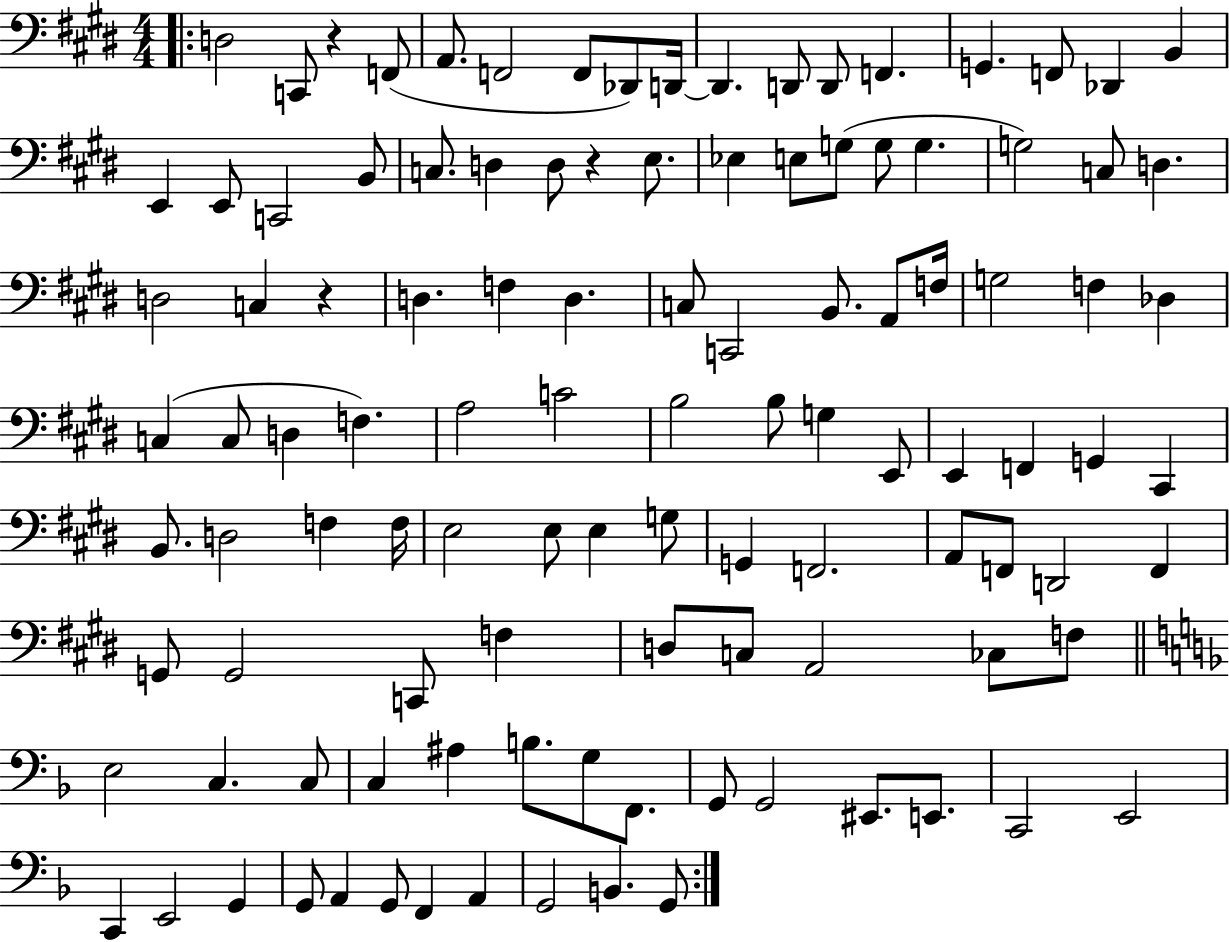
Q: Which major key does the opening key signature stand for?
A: E major